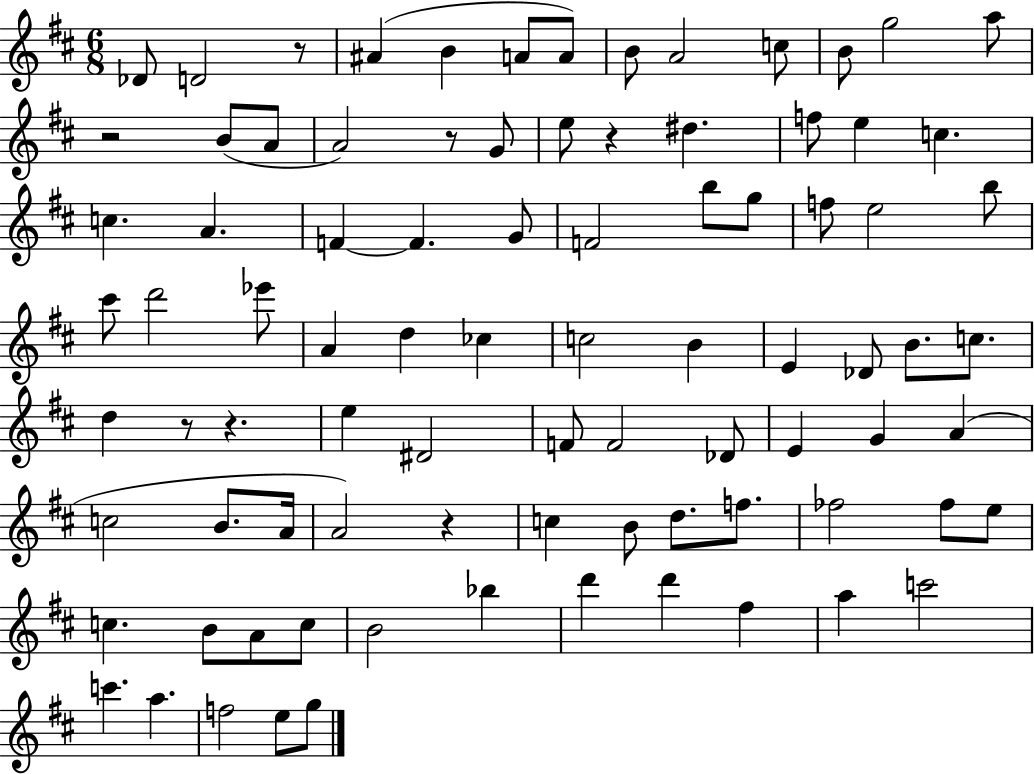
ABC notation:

X:1
T:
M:6/8
L:1/8
K:D
_D =D4 z | (^A2 B2 =A =A) | B A4 =c | B g4 a |
z4 (B A | A4) z G | e z2 ^d3 | =f e2 =c3 |
=c3 A3 | =F2- =F3 G | =F4 b g | =f e4 b |
c' d'4 _e' | A2 d2 _c2 | =c4 B2 | E2 _D B3/2 =c3/2 |
d2 z z3 | e2 ^D4 | =F =F4 _D | E2 G2 (A2 |
=c4 B3/2 A/2 | A4) z2 | =c2 B d3/2 =f3/2 | _f4 _f e |
=c3 B A =c | B4 _b2 | d'2 d'2 f2 | a2 =c'4 |
=c'3 a3 | =f4 e g |]